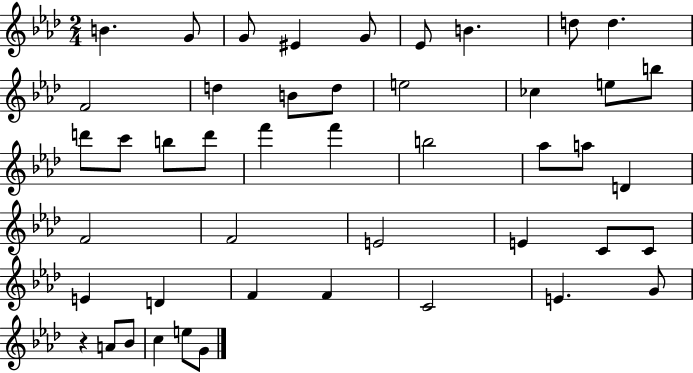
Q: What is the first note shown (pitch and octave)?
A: B4